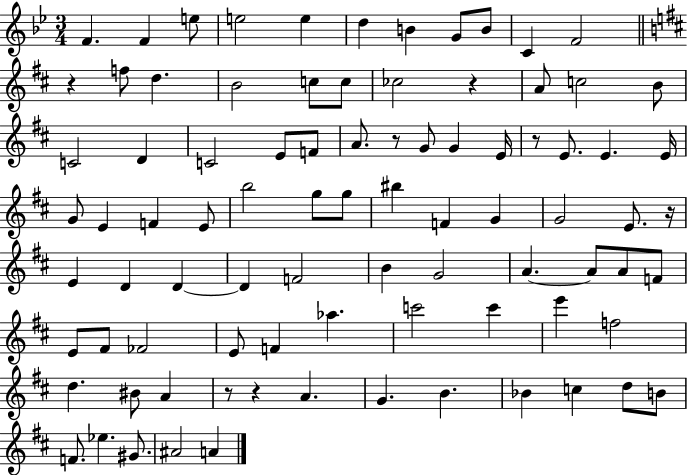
{
  \clef treble
  \numericTimeSignature
  \time 3/4
  \key bes \major
  f'4. f'4 e''8 | e''2 e''4 | d''4 b'4 g'8 b'8 | c'4 f'2 | \break \bar "||" \break \key d \major r4 f''8 d''4. | b'2 c''8 c''8 | ces''2 r4 | a'8 c''2 b'8 | \break c'2 d'4 | c'2 e'8 f'8 | a'8. r8 g'8 g'4 e'16 | r8 e'8. e'4. e'16 | \break g'8 e'4 f'4 e'8 | b''2 g''8 g''8 | bis''4 f'4 g'4 | g'2 e'8. r16 | \break e'4 d'4 d'4~ | d'4 f'2 | b'4 g'2 | a'4.~ a'8 a'8 f'8 | \break e'8 fis'8 fes'2 | e'8 f'4 aes''4. | c'''2 c'''4 | e'''4 f''2 | \break d''4. bis'8 a'4 | r8 r4 a'4. | g'4. b'4. | bes'4 c''4 d''8 b'8 | \break f'8. ees''4. gis'8. | ais'2 a'4 | \bar "|."
}